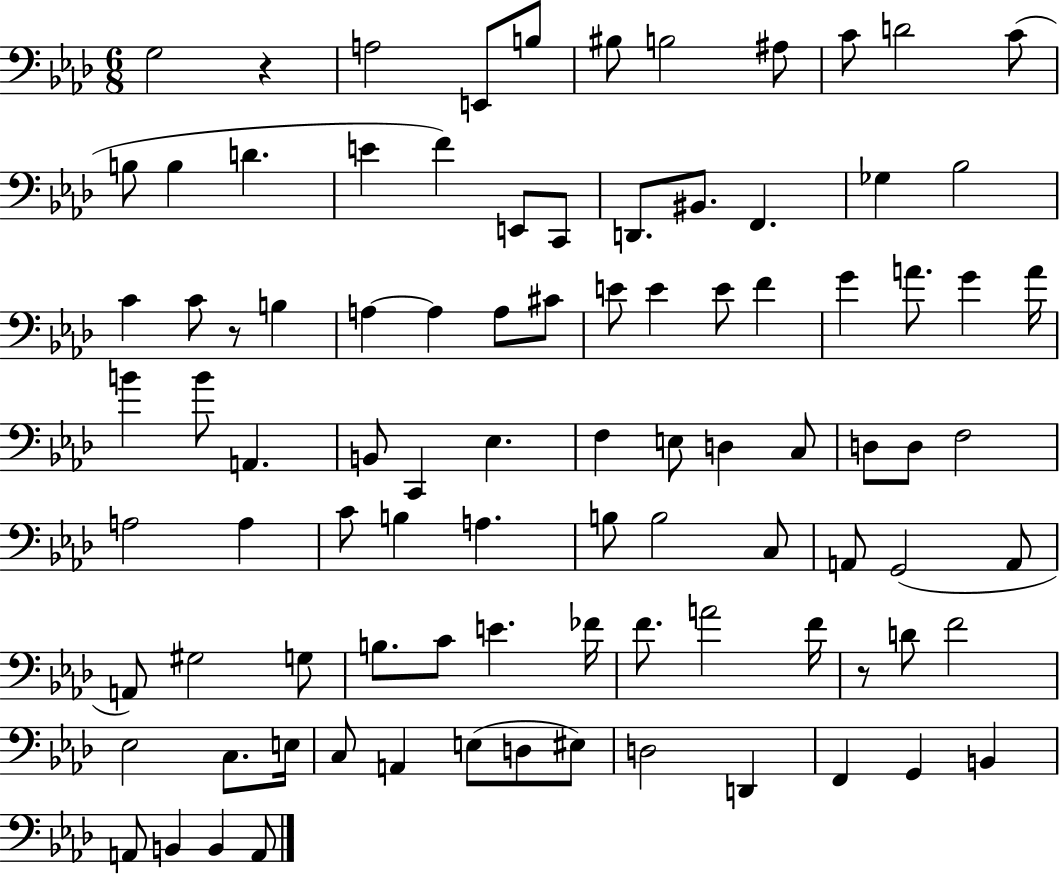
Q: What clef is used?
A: bass